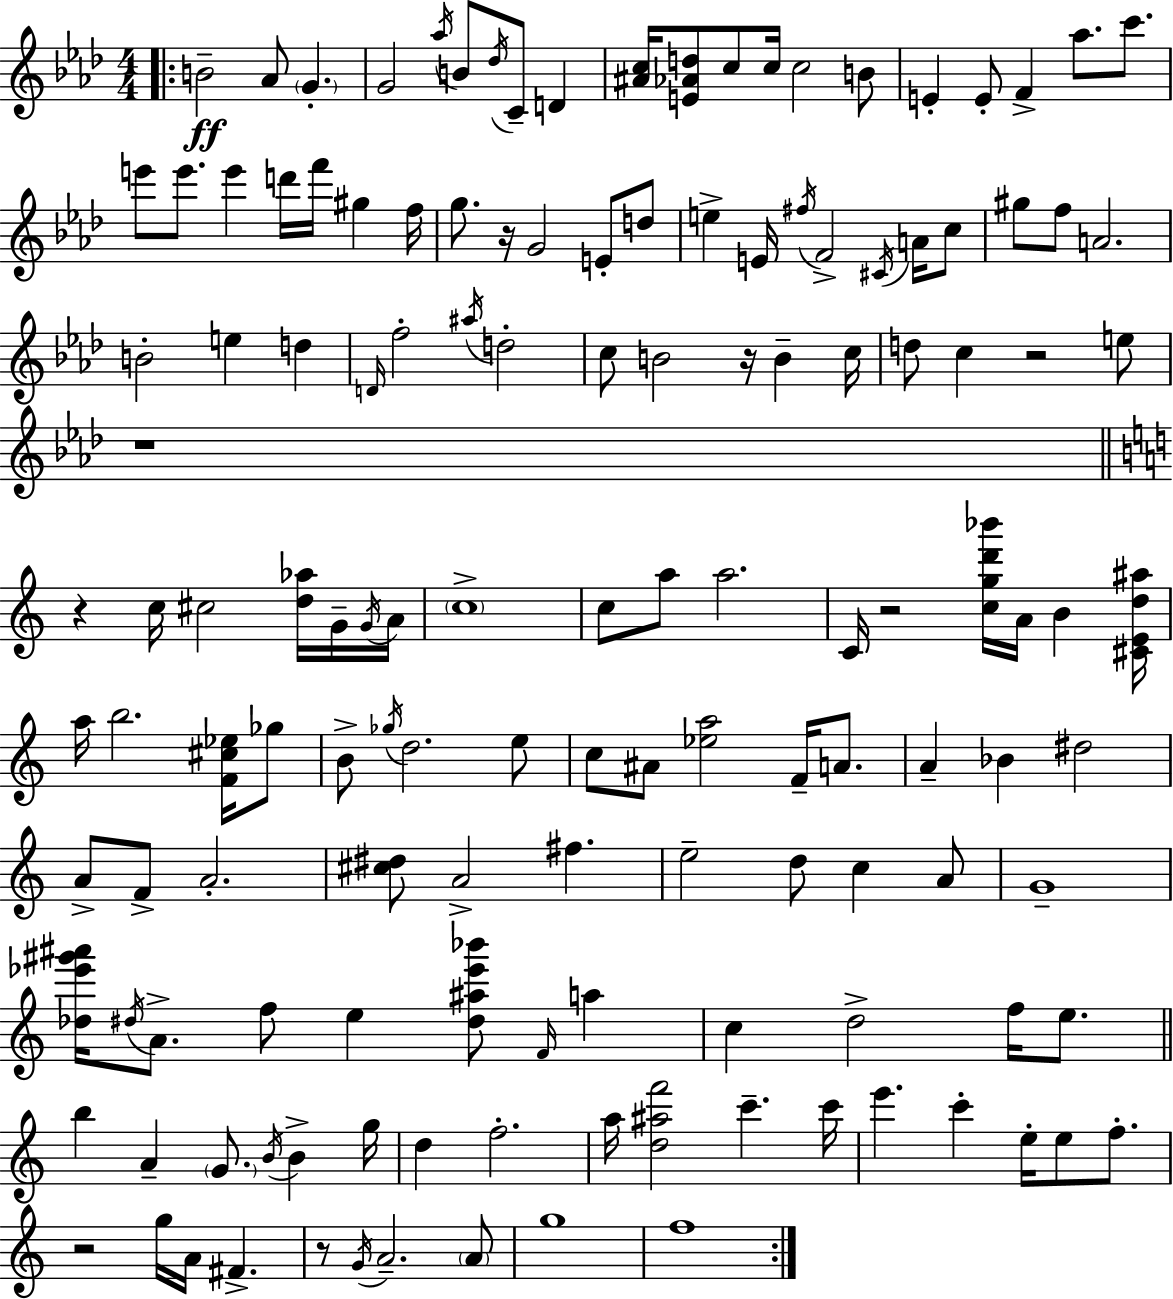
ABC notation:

X:1
T:
M:4/4
L:1/8
K:Ab
|: !ff!!tenuto!=B4 A .G3 | G4 {/a/2} =B {/d/2} !tenuto!C =D2 | [^Ac]/2 [=E_A=d] c c/2 c4 =B | .=E2 .=E !accent!F2 a3/2 c'3/2 |
=e' =e'3/2 =e'2 =d'/2 f'/2 ^g2 f/2 | g3/2 z/2 G4 .=E =d | !accent!=e2 =E/2 {/^f/2} !accent!=F4 {/^C/2} =A/2 =c | ^g f =A6 |
.=B4 =e2 =d2 | {=D/2} .f4 {/^a/2} .=d4 | c =B4 z/2 !tenuto!=B2 c/2 | =d c2 z4 =e |
z8 ||
K:C
z2 c/2 ^c4 [d_a]/2 !tenuto!G/2 {/G/2} =A/2 | !accent!c8 | c a a6 | C/2 z4 [cgd'_b']/2 A/2 =B2 [^CEd^a]/2 |
a/2 b6 [F^c_e]/2 _g | !accent!B {/_g/2} d6 e | c ^A [_e=a]4 !tenuto!F/2 =A3/2 | !tenuto!A2 _B2 ^d4 |
!accent!A !accent!F .A6 | [^c^d] !accent!A4 ^f3 | !tenuto!e4 d c2 A | !tenuto!G8 |
[_d_e'^g'^a']/2 {/^d/2} !accent!=A3/2 f =e2 [^d^a_e'_b'] {F/2} =a2 | c2 !accent!d4 f/2 e3/2 ||
K:C
b2 !tenuto!A2 G3/2 {/B/2} !accent!B2 g/2 | d2 .f6 | a/2 [d^af']4 !tenuto!c'3 c'/2 | e'3 .c'2 .e/2 e .f3/2 |
z4 g/2 A/2 !accent!^F3 | z {/G/2} !tenuto!A6 A | g8 | f8 :|